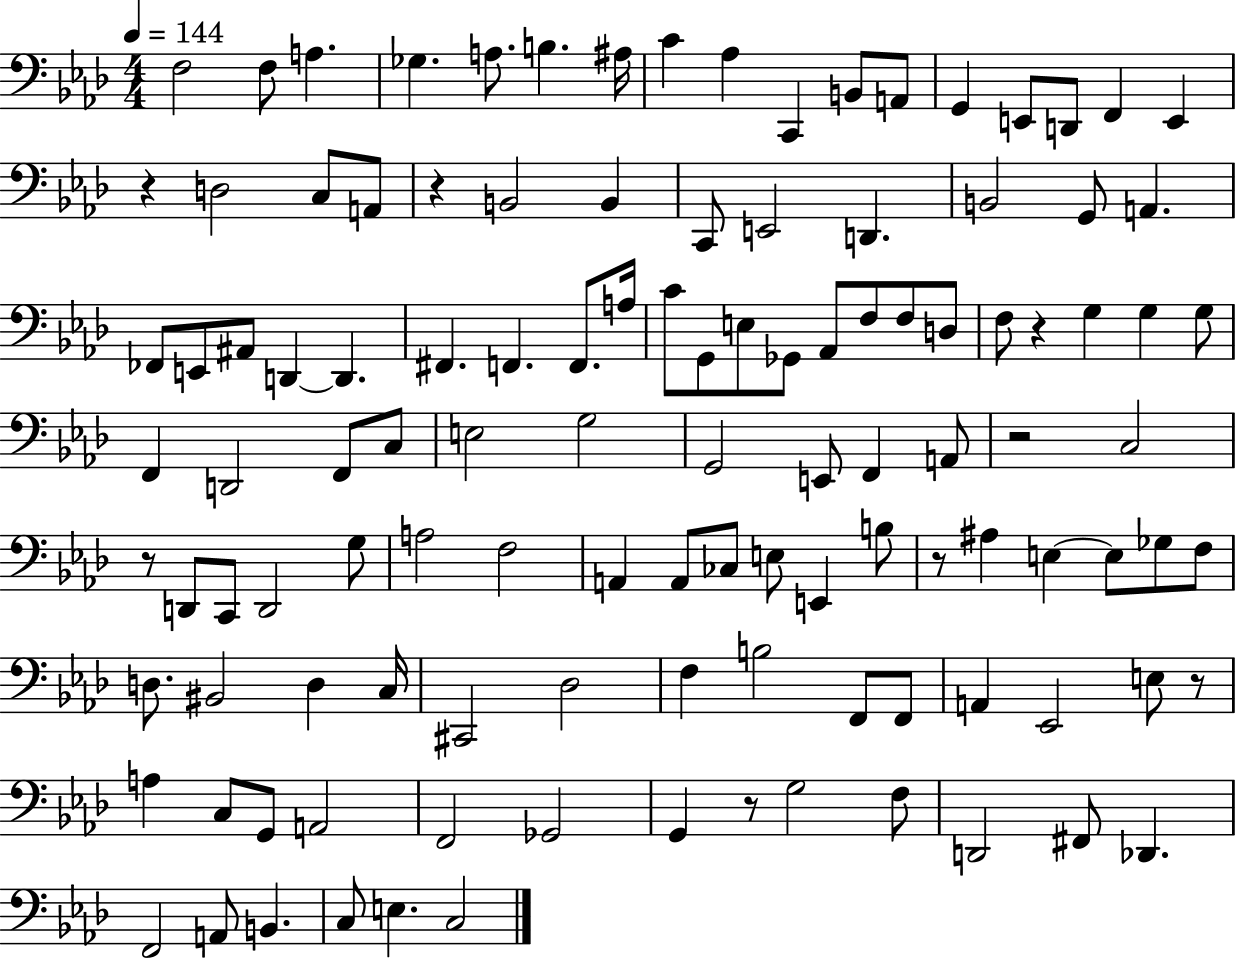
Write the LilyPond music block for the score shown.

{
  \clef bass
  \numericTimeSignature
  \time 4/4
  \key aes \major
  \tempo 4 = 144
  f2 f8 a4. | ges4. a8. b4. ais16 | c'4 aes4 c,4 b,8 a,8 | g,4 e,8 d,8 f,4 e,4 | \break r4 d2 c8 a,8 | r4 b,2 b,4 | c,8 e,2 d,4. | b,2 g,8 a,4. | \break fes,8 e,8 ais,8 d,4~ d,4. | fis,4. f,4. f,8. a16 | c'8 g,8 e8 ges,8 aes,8 f8 f8 d8 | f8 r4 g4 g4 g8 | \break f,4 d,2 f,8 c8 | e2 g2 | g,2 e,8 f,4 a,8 | r2 c2 | \break r8 d,8 c,8 d,2 g8 | a2 f2 | a,4 a,8 ces8 e8 e,4 b8 | r8 ais4 e4~ e8 ges8 f8 | \break d8. bis,2 d4 c16 | cis,2 des2 | f4 b2 f,8 f,8 | a,4 ees,2 e8 r8 | \break a4 c8 g,8 a,2 | f,2 ges,2 | g,4 r8 g2 f8 | d,2 fis,8 des,4. | \break f,2 a,8 b,4. | c8 e4. c2 | \bar "|."
}